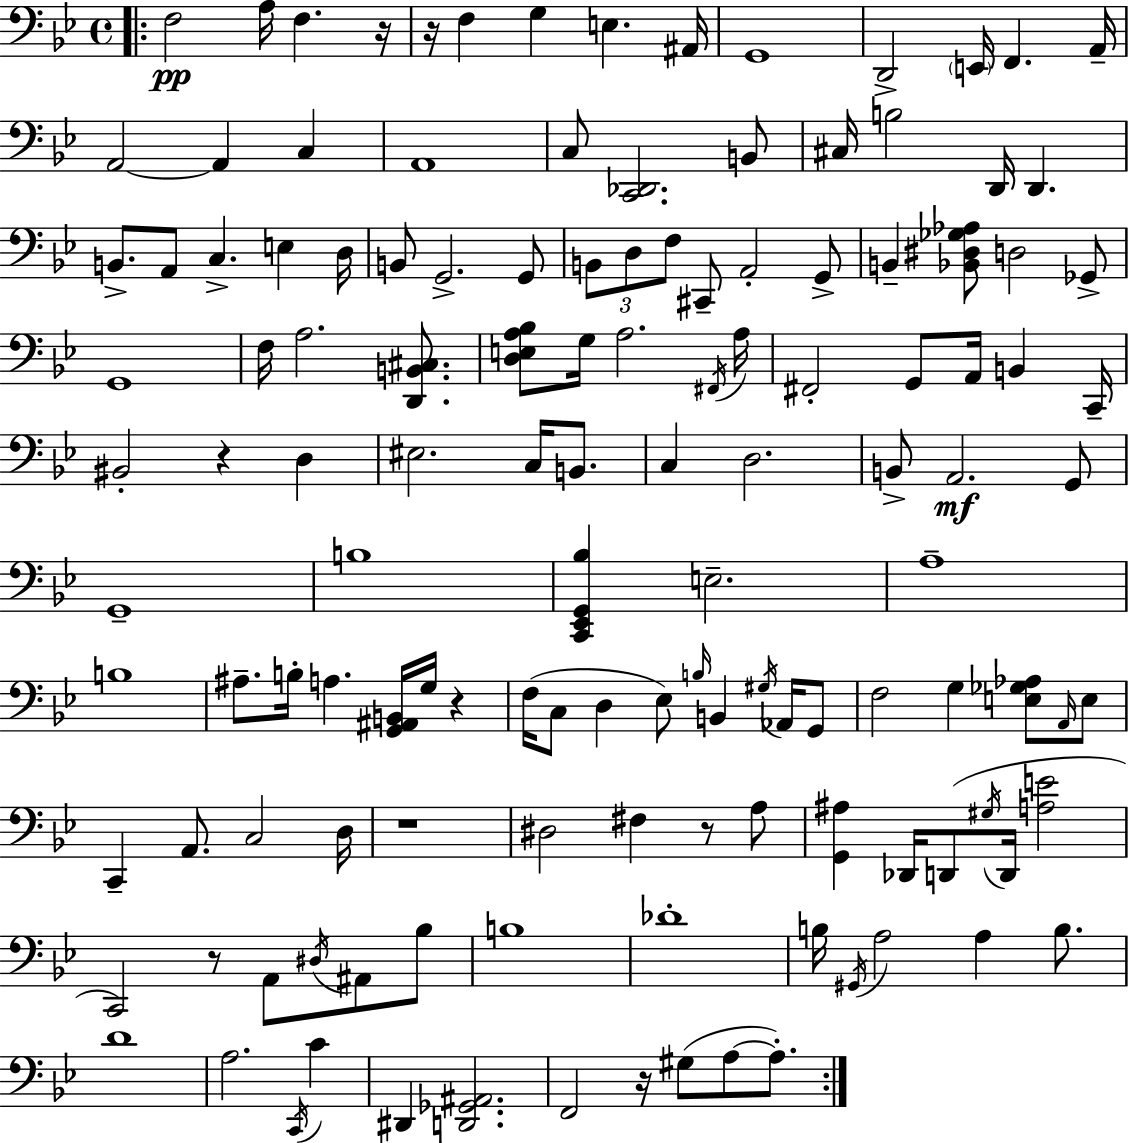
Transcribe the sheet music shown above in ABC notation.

X:1
T:
M:C
L:1/8
K:Bb clef=bass
|: !pp!F,4 A,/2 F,3 z/2 | z/2 F,2 G,2 =E,3 ^A,,/2 | G,,8 | !accent!D,,4 =E,,/2 F,,3 !tenuto!A,,/2 |
A,,4- A,,2 C,2 | A,,8 | C, [C,,_D,,]6 =B,, | ^C,/2 =B,4 D,,/2 D,,3 |
!accent!=B,,3/2 A,, !accent!C,3 =E,2 D,/2 | =B,, !accent!G,,6 G,, | (3=B,, D, F, !tenuto!^C,, .A,,4 !accent!G,, | !tenuto!=B,,2 [_B,,^D,_G,_A,] =D,4 !accent!_G,, |
G,,8 | F,/2 A,6 [D,,=B,,^C,]3/2 | [D,=E,A,B,] G,/2 A,6 {/^F,,/2} A,/2 | .^F,,4 G,, A,,/2 =B,,2 !tenuto!C,,/2 |
.^B,,4 z2 D,2 | ^E,6 C,/2 =B,,3/2 | C,2 D,6 | !accent!=B,, !mf!A,,6 G,, |
!tenuto!G,,8 | =B,8 | [C,,E,,G,,B,]2 !tenuto!=E,6 | !tenuto!A,8 |
=B,8 | !tenuto!^A,3/2 .=B,/2 =A,3 [G,,^A,,=B,,]/2 G,/2 z2 | (F,/2 C, D,2 E,) {=B,/2} =B,,2 {/^G,/2} _A,,/2 =G,, | F,4 G,2 [=E,_G,_A,] {=A,,/2} =E, |
!tenuto!C,,2 A,,3/2 C,4 D,/2 | z8 | ^D,4 ^F,2 z A, | [G,,^A,]2 _D,,/2 (=D,, {/^G,/2} =D,,/2 [=A,=E]4 |
C,,4) z A,, {/^D,/2} ^A,, B, | =B,8 | ._D8 | =B,/2 {/^G,,/2} A,4 A,2 =B,3/2 |
D8 | A,6 {/C,,/2} C2 | ^D,,2 [=D,,_G,,^A,,]6 | F,,4 z/2 (^G, A,- .A,3/2) :|